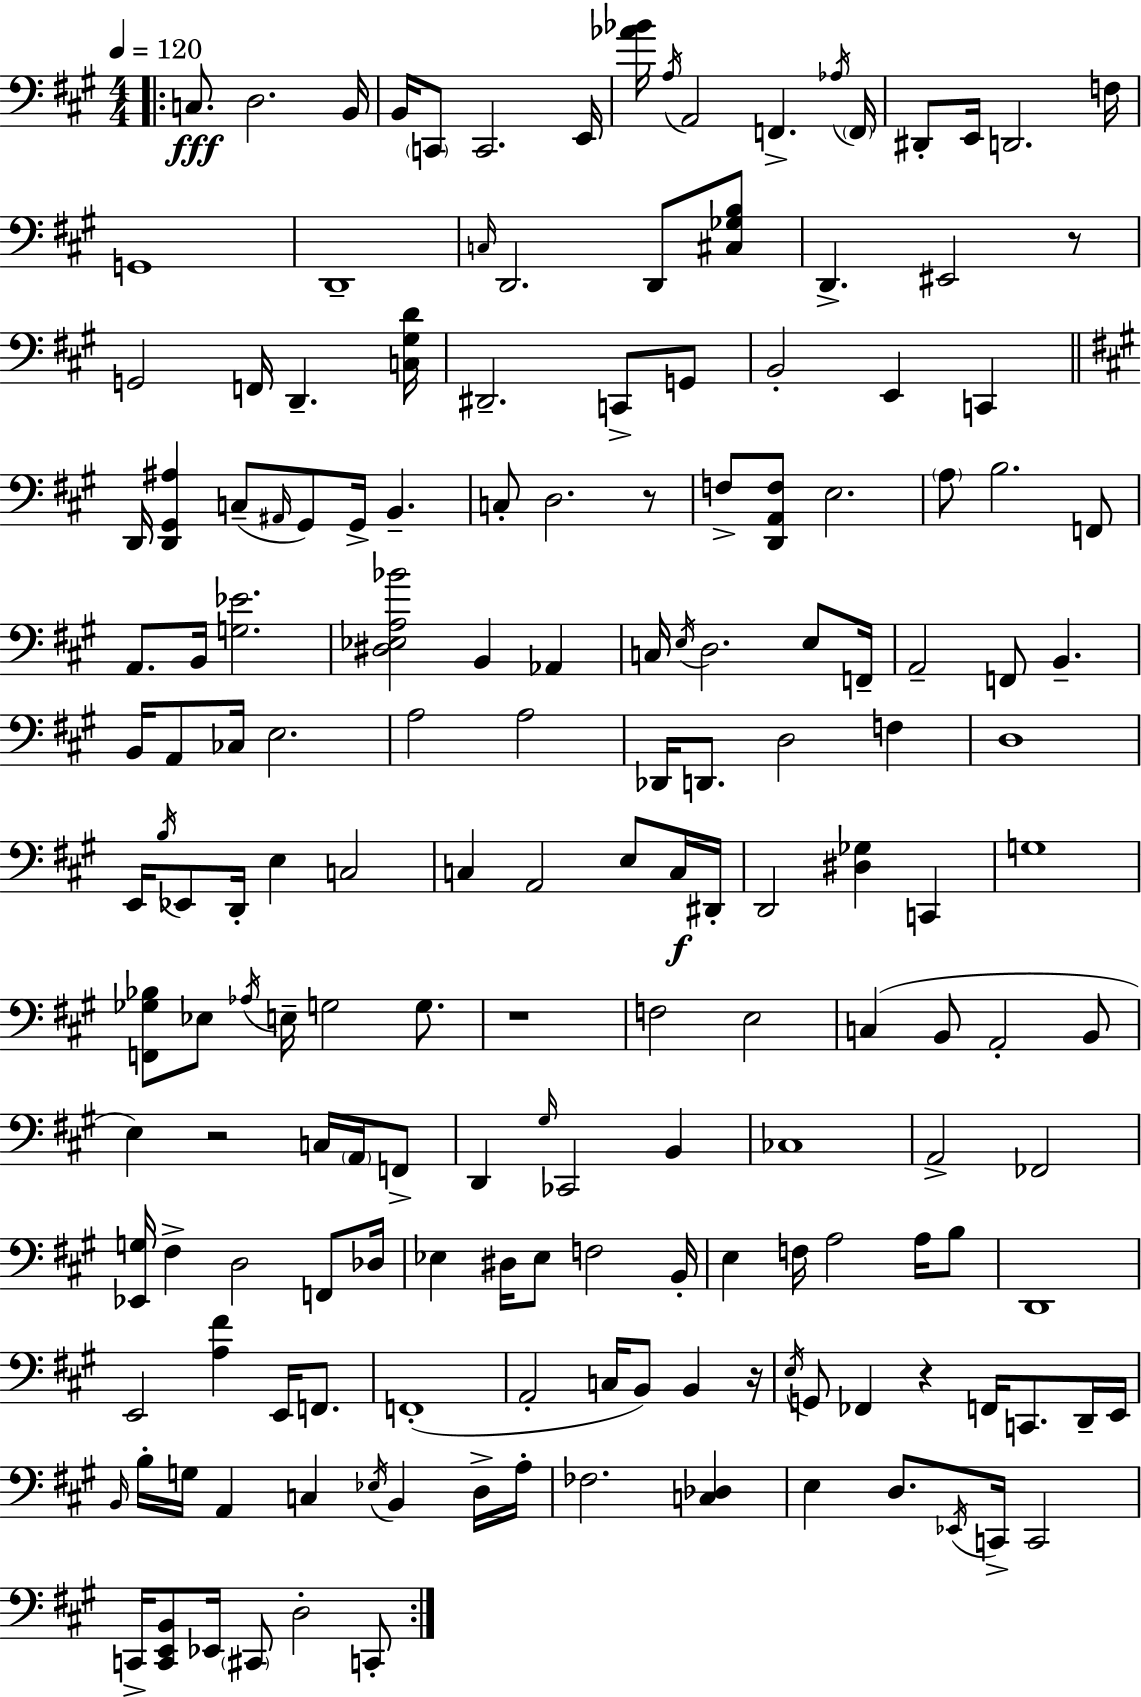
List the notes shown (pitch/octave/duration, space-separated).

C3/e. D3/h. B2/s B2/s C2/e C2/h. E2/s [Ab4,Bb4]/s {A3/s} A2/h F2/q. {Ab3/s} F2/s D#2/e E2/s D2/h. F3/s G2/w D2/w {C3/s} D2/h. D2/e [C#3,Gb3,B3]/e D2/q. E#2/h R/e G2/h F2/s D2/q. [C3,G#3,D4]/s D#2/h. C2/e G2/e B2/h E2/q C2/q D2/s [D2,G#2,A#3]/q C3/e {A#2/s} G#2/e G#2/s B2/q. C3/e D3/h. R/e F3/e [D2,A2,F3]/e E3/h. A3/e B3/h. F2/e A2/e. B2/s [G3,Eb4]/h. [D#3,Eb3,A3,Bb4]/h B2/q Ab2/q C3/s {E3/s} D3/h. E3/e F2/s A2/h F2/e B2/q. B2/s A2/e Cb3/s E3/h. A3/h A3/h Db2/s D2/e. D3/h F3/q D3/w E2/s {B3/s} Eb2/e D2/s E3/q C3/h C3/q A2/h E3/e C3/s D#2/s D2/h [D#3,Gb3]/q C2/q G3/w [F2,Gb3,Bb3]/e Eb3/e {Ab3/s} E3/s G3/h G3/e. R/w F3/h E3/h C3/q B2/e A2/h B2/e E3/q R/h C3/s A2/s F2/e D2/q {G#3/s} Cb2/h B2/q Cb3/w A2/h Fb2/h [Eb2,G3]/s F#3/q D3/h F2/e Db3/s Eb3/q D#3/s Eb3/e F3/h B2/s E3/q F3/s A3/h A3/s B3/e D2/w E2/h [A3,F#4]/q E2/s F2/e. F2/w A2/h C3/s B2/e B2/q R/s {E3/s} G2/e Fb2/q R/q F2/s C2/e. D2/s E2/s {B2/s} B3/s G3/s A2/q C3/q {Eb3/s} B2/q D3/s A3/s Fb3/h. [C3,Db3]/q E3/q D3/e. {Eb2/s} C2/s C2/h C2/s [C2,E2,B2]/e Eb2/s C#2/e D3/h C2/e